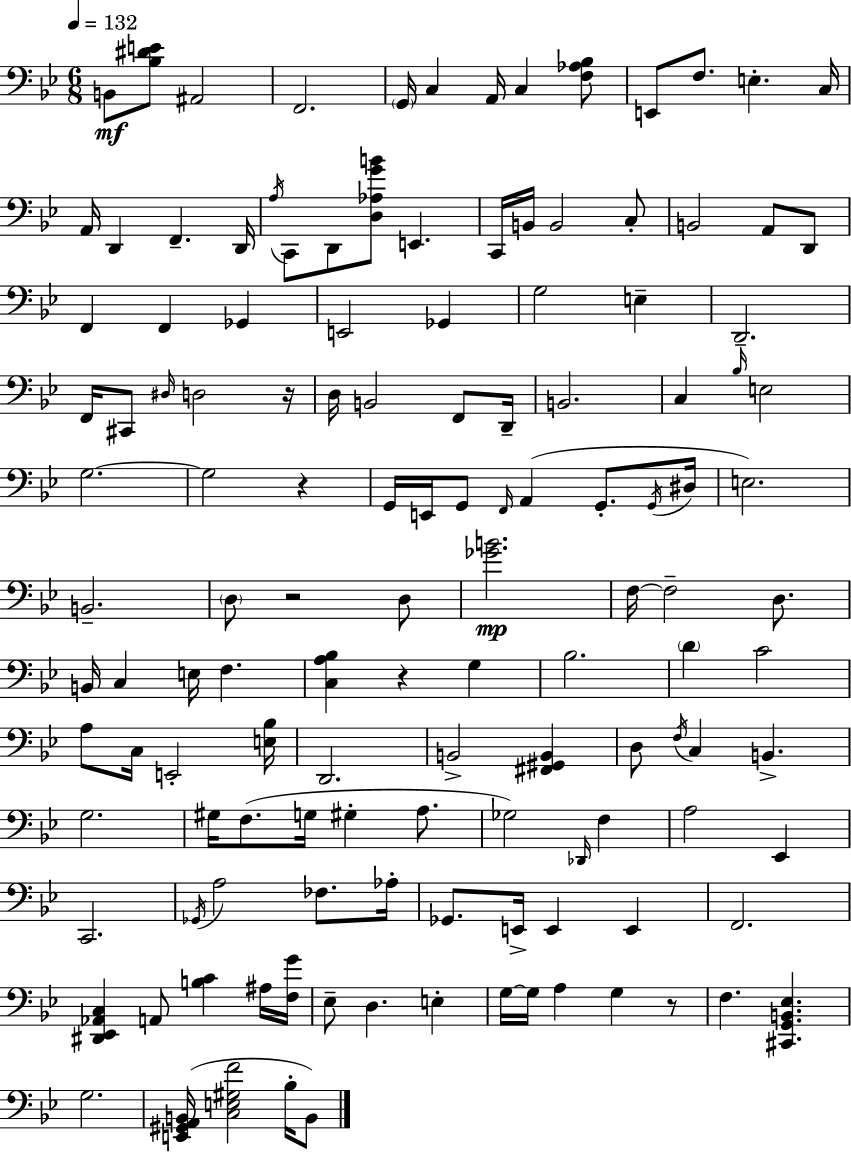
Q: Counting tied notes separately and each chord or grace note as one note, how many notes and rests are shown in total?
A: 132